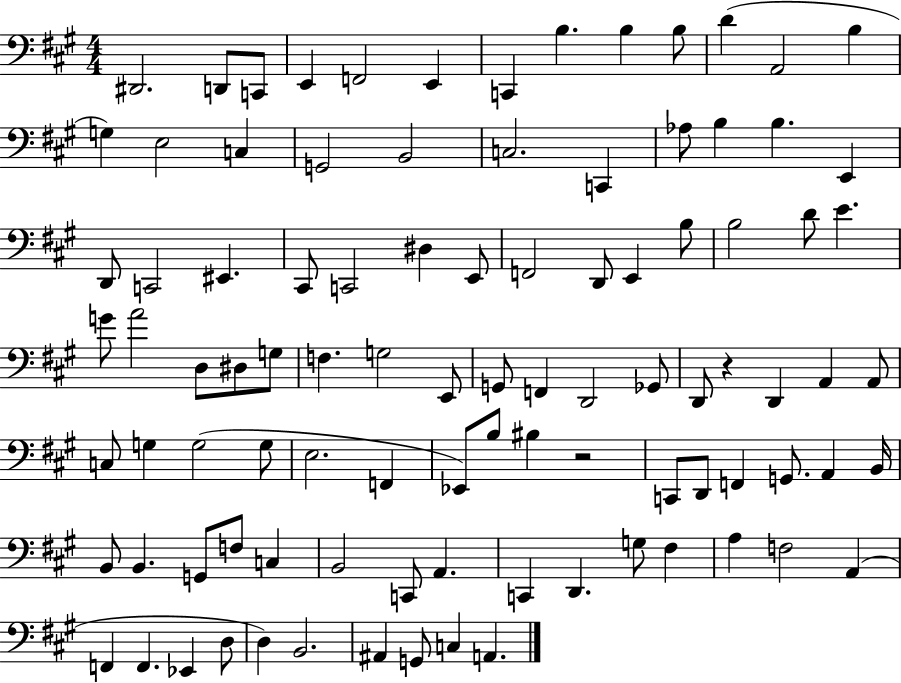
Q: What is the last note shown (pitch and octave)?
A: A2